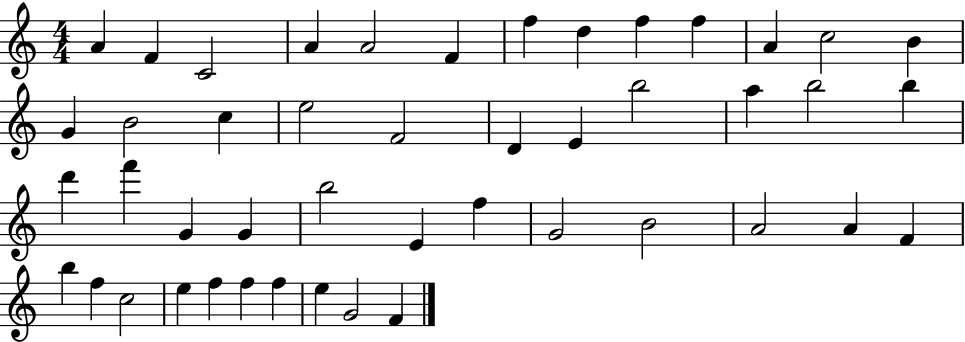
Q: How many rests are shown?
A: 0